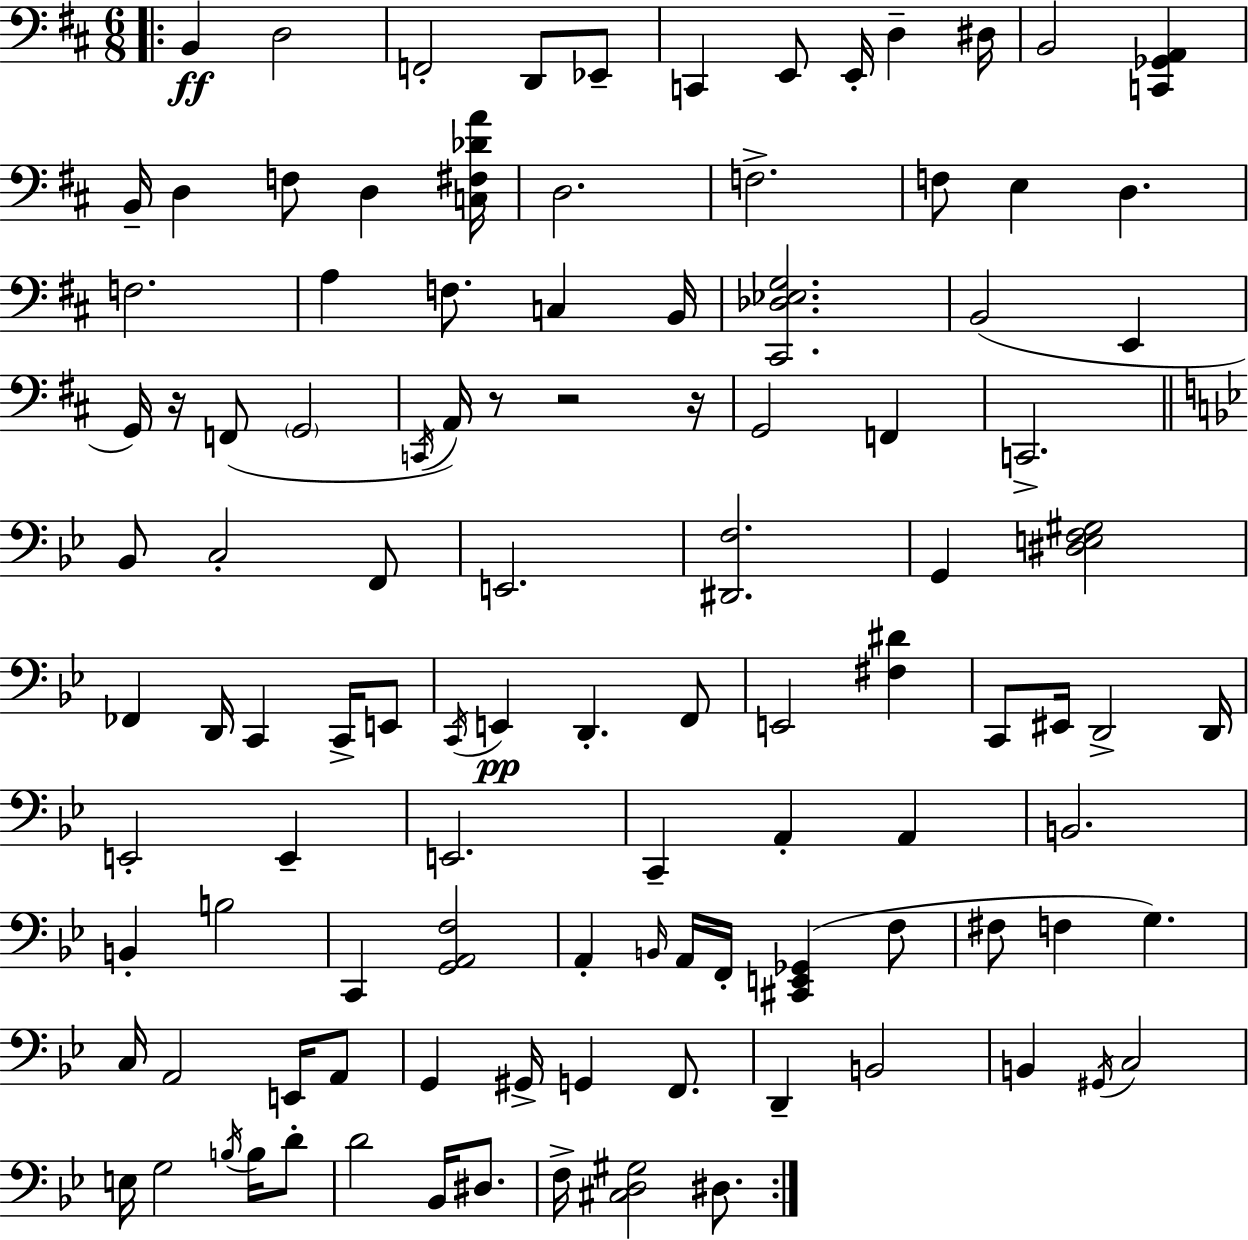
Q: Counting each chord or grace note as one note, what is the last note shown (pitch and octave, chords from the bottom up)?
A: D#3